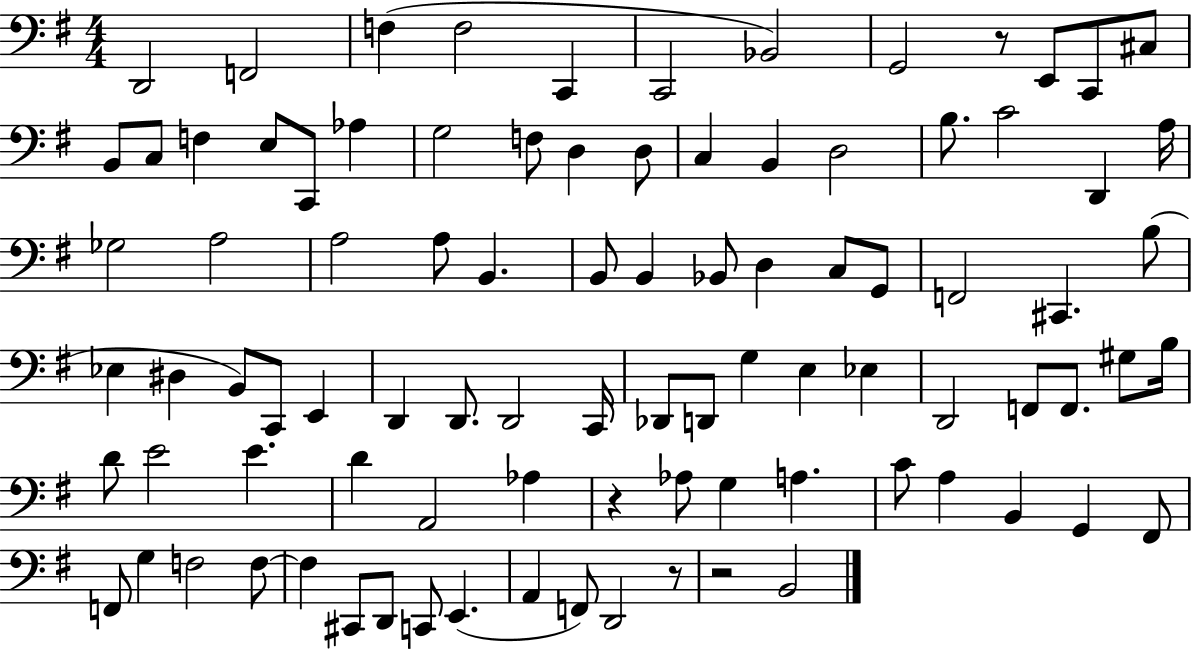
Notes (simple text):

D2/h F2/h F3/q F3/h C2/q C2/h Bb2/h G2/h R/e E2/e C2/e C#3/e B2/e C3/e F3/q E3/e C2/e Ab3/q G3/h F3/e D3/q D3/e C3/q B2/q D3/h B3/e. C4/h D2/q A3/s Gb3/h A3/h A3/h A3/e B2/q. B2/e B2/q Bb2/e D3/q C3/e G2/e F2/h C#2/q. B3/e Eb3/q D#3/q B2/e C2/e E2/q D2/q D2/e. D2/h C2/s Db2/e D2/e G3/q E3/q Eb3/q D2/h F2/e F2/e. G#3/e B3/s D4/e E4/h E4/q. D4/q A2/h Ab3/q R/q Ab3/e G3/q A3/q. C4/e A3/q B2/q G2/q F#2/e F2/e G3/q F3/h F3/e F3/q C#2/e D2/e C2/e E2/q. A2/q F2/e D2/h R/e R/h B2/h